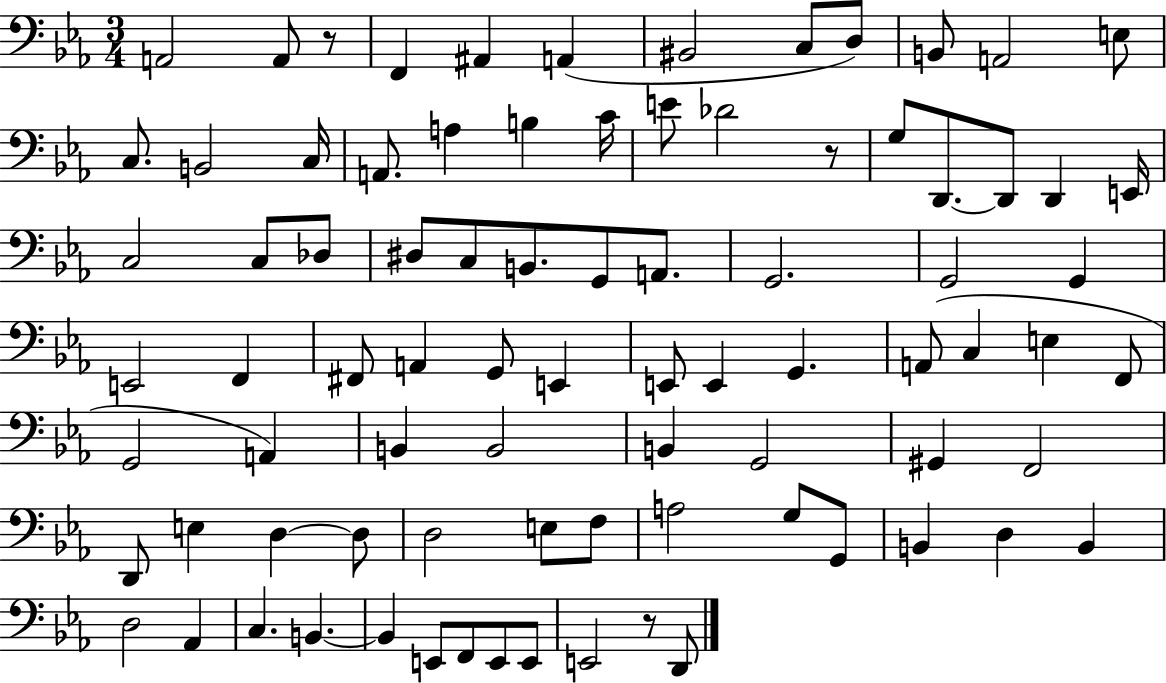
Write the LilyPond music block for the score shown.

{
  \clef bass
  \numericTimeSignature
  \time 3/4
  \key ees \major
  a,2 a,8 r8 | f,4 ais,4 a,4( | bis,2 c8 d8) | b,8 a,2 e8 | \break c8. b,2 c16 | a,8. a4 b4 c'16 | e'8 des'2 r8 | g8 d,8.~ d,8 d,4 e,16 | \break c2 c8 des8 | dis8 c8 b,8. g,8 a,8. | g,2. | g,2 g,4 | \break e,2 f,4 | fis,8 a,4 g,8 e,4 | e,8 e,4 g,4. | a,8( c4 e4 f,8 | \break g,2 a,4) | b,4 b,2 | b,4 g,2 | gis,4 f,2 | \break d,8 e4 d4~ d8 | d2 e8 f8 | a2 g8 g,8 | b,4 d4 b,4 | \break d2 aes,4 | c4. b,4.~ | b,4 e,8 f,8 e,8 e,8 | e,2 r8 d,8 | \break \bar "|."
}